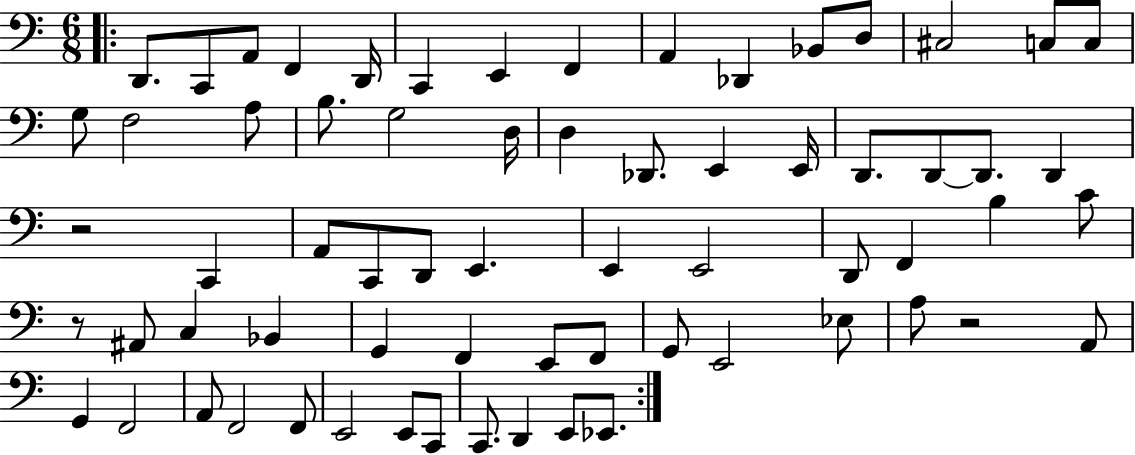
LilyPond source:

{
  \clef bass
  \numericTimeSignature
  \time 6/8
  \key c \major
  \repeat volta 2 { \bar ".|:" d,8. c,8 a,8 f,4 d,16 | c,4 e,4 f,4 | a,4 des,4 bes,8 d8 | cis2 c8 c8 | \break g8 f2 a8 | b8. g2 d16 | d4 des,8. e,4 e,16 | d,8. d,8~ d,8. d,4 | \break r2 c,4 | a,8 c,8 d,8 e,4. | e,4 e,2 | d,8 f,4 b4 c'8 | \break r8 ais,8 c4 bes,4 | g,4 f,4 e,8 f,8 | g,8 e,2 ees8 | a8 r2 a,8 | \break g,4 f,2 | a,8 f,2 f,8 | e,2 e,8 c,8 | c,8. d,4 e,8 ees,8. | \break }
}